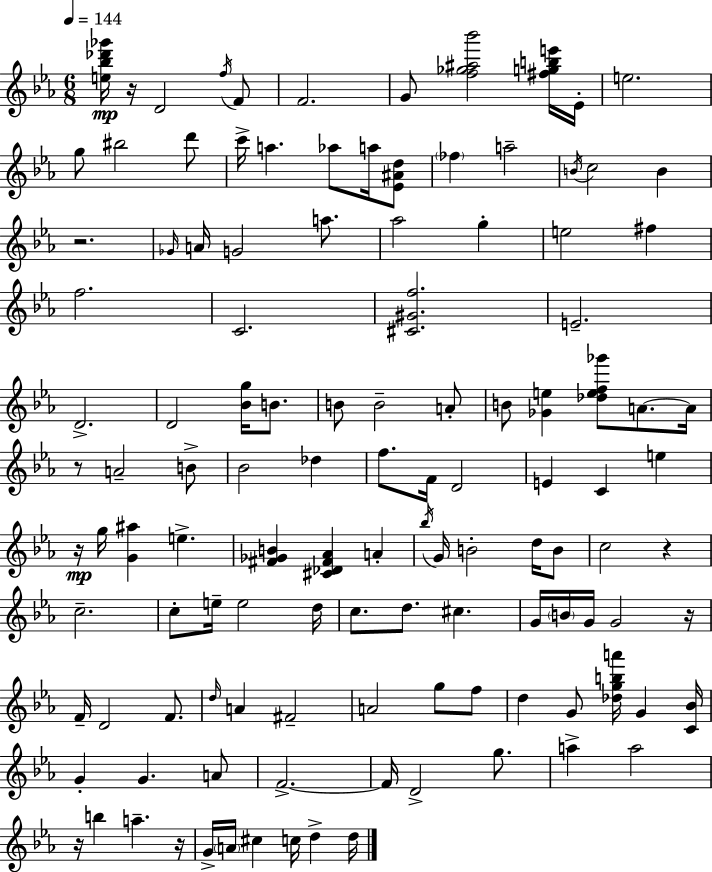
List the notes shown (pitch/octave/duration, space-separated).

[E5,Bb5,Db6,Gb6]/s R/s D4/h {F5/s} F4/e F4/h. G4/e [F5,Gb5,A#5,Bb6]/h [F#5,G5,B5,E6]/s Eb4/s E5/h. G5/e B#5/h D6/e C6/s A5/q. Ab5/e A5/s [Eb4,A#4,D5]/e Fb5/q A5/h {B4/s} C5/h B4/q R/h. {Gb4/s} A4/s G4/h A5/e. Ab5/h G5/q E5/h F#5/q F5/h. C4/h. [C#4,G#4,F5]/h. E4/h. D4/h. D4/h [Bb4,G5]/s B4/e. B4/e B4/h A4/e B4/e [Gb4,E5]/q [Db5,E5,F5,Gb6]/e A4/e. A4/s R/e A4/h B4/e Bb4/h Db5/q F5/e. F4/s D4/h E4/q C4/q E5/q R/s G5/s [G4,A#5]/q E5/q. [F#4,Gb4,B4]/q [C#4,Db4,F#4,Ab4]/q A4/q {Bb5/s} G4/s B4/h D5/s B4/e C5/h R/q C5/h. C5/e E5/s E5/h D5/s C5/e. D5/e. C#5/q. G4/s B4/s G4/s G4/h R/s F4/s D4/h F4/e. {D5/s} A4/q F#4/h A4/h G5/e F5/e D5/q G4/e [Db5,G5,B5,A6]/s G4/q [C4,Bb4]/s G4/q G4/q. A4/e F4/h. F4/s D4/h G5/e. A5/q A5/h R/s B5/q A5/q. R/s G4/s A4/s C#5/q C5/s D5/q D5/s